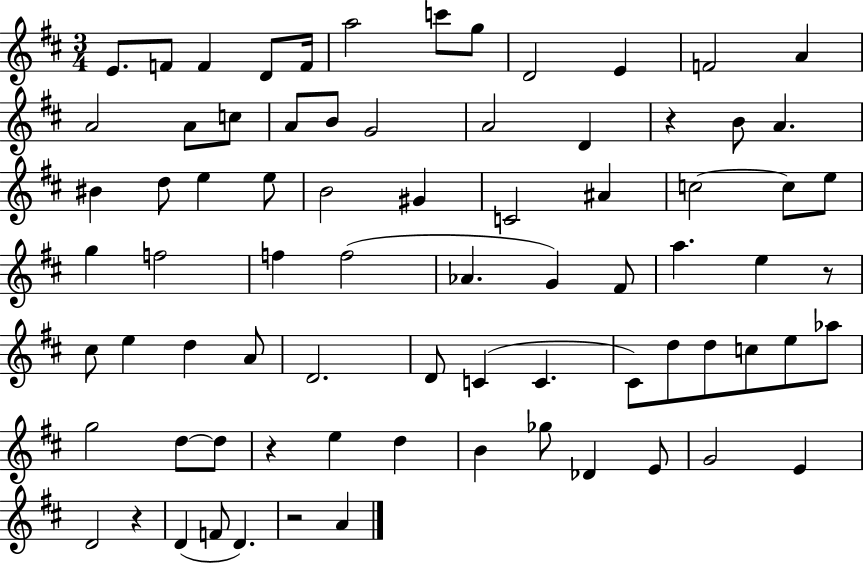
E4/e. F4/e F4/q D4/e F4/s A5/h C6/e G5/e D4/h E4/q F4/h A4/q A4/h A4/e C5/e A4/e B4/e G4/h A4/h D4/q R/q B4/e A4/q. B#4/q D5/e E5/q E5/e B4/h G#4/q C4/h A#4/q C5/h C5/e E5/e G5/q F5/h F5/q F5/h Ab4/q. G4/q F#4/e A5/q. E5/q R/e C#5/e E5/q D5/q A4/e D4/h. D4/e C4/q C4/q. C#4/e D5/e D5/e C5/e E5/e Ab5/e G5/h D5/e D5/e R/q E5/q D5/q B4/q Gb5/e Db4/q E4/e G4/h E4/q D4/h R/q D4/q F4/e D4/q. R/h A4/q